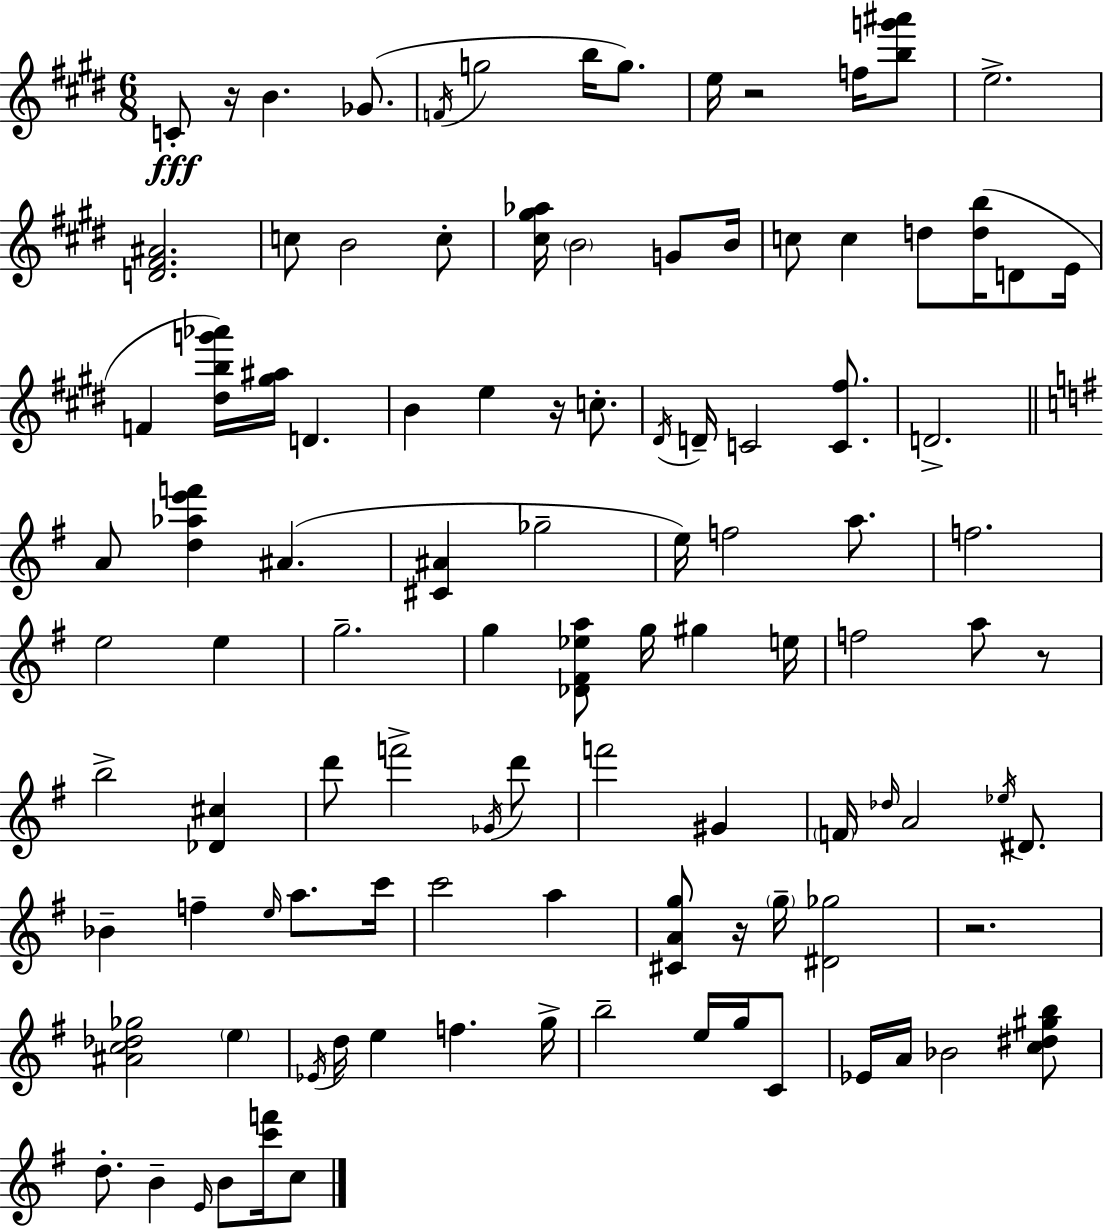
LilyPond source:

{
  \clef treble
  \numericTimeSignature
  \time 6/8
  \key e \major
  c'8-.\fff r16 b'4. ges'8.( | \acciaccatura { f'16 } g''2 b''16 g''8.) | e''16 r2 f''16 <b'' g''' ais'''>8 | e''2.-> | \break <d' fis' ais'>2. | c''8 b'2 c''8-. | <cis'' gis'' aes''>16 \parenthesize b'2 g'8 b'16 | c''8 c''4 d''8 <d'' b''>16( d'8 e'16 | \break f'4 <dis'' b'' g''' aes'''>16) <gis'' ais''>16 d'4. | b'4 e''4 r16 c''8.-. | \acciaccatura { dis'16 } d'16-- c'2 <c' fis''>8. | d'2.-> | \break \bar "||" \break \key g \major a'8 <d'' aes'' e''' f'''>4 ais'4.( | <cis' ais'>4 ges''2-- | e''16) f''2 a''8. | f''2. | \break e''2 e''4 | g''2.-- | g''4 <des' fis' ees'' a''>8 g''16 gis''4 e''16 | f''2 a''8 r8 | \break b''2-> <des' cis''>4 | d'''8 f'''2-> \acciaccatura { ges'16 } d'''8 | f'''2 gis'4 | \parenthesize f'16 \grace { des''16 } a'2 \acciaccatura { ees''16 } dis'8. | \break bes'4-- f''4-- \grace { e''16 } a''8. c'''16 | c'''2 a''4 | <cis' a' g''>8 r16 \parenthesize g''16-- <dis' ges''>2 | r2. | \break <ais' c'' des'' ges''>2 \parenthesize e''4 | \acciaccatura { ees'16 } d''16 e''4 f''4. g''16-> | b''2-- e''16 g''16 c'8 | ees'16 a'16 bes'2 <c'' dis'' gis'' b''>8 | \break d''8.-. b'4-- \grace { e'16 } b'8 <c''' f'''>16 c''8 | \bar "|."
}